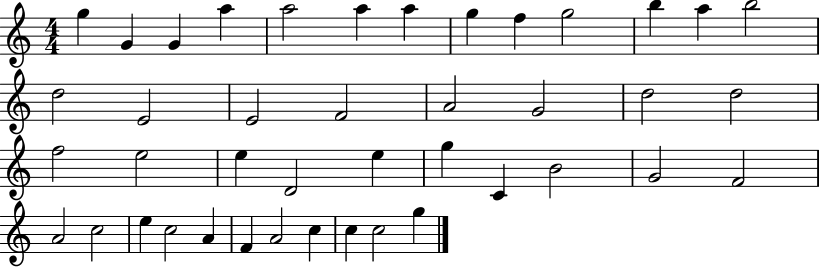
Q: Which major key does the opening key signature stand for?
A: C major